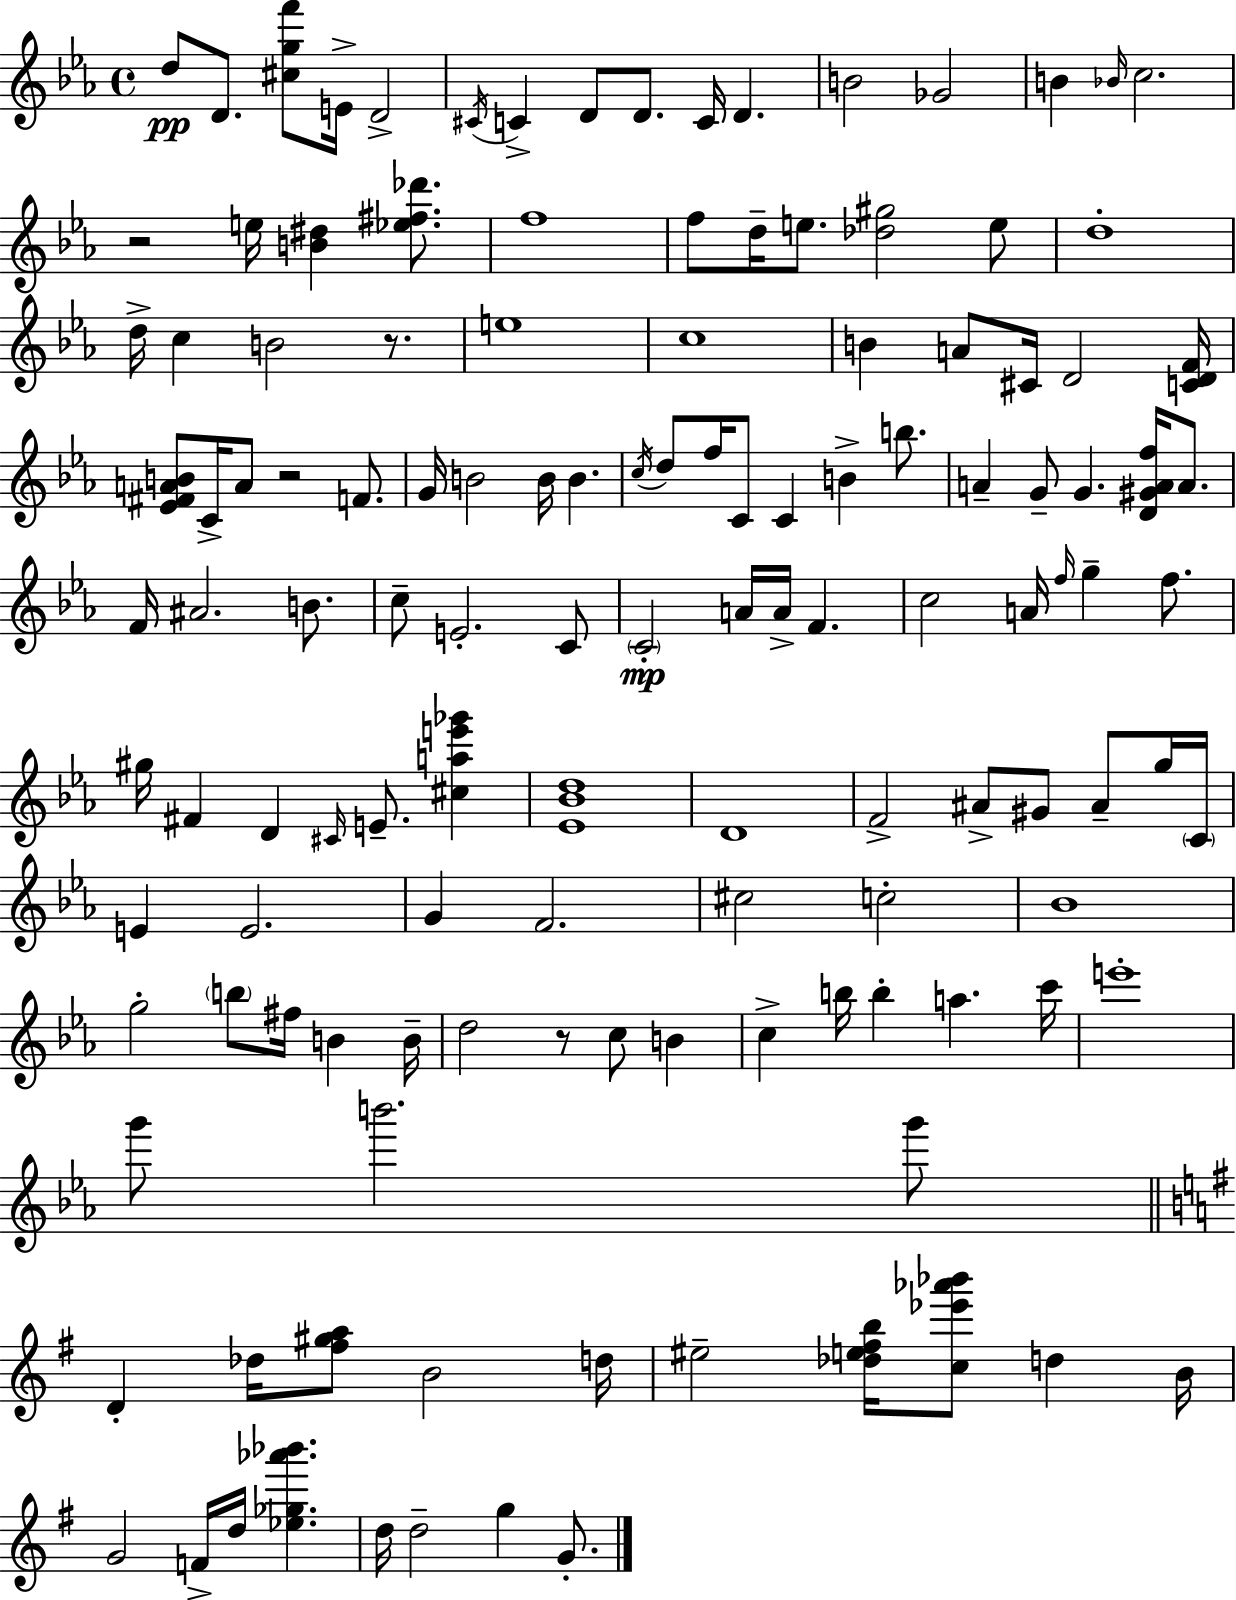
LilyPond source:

{
  \clef treble
  \time 4/4
  \defaultTimeSignature
  \key ees \major
  d''8\pp d'8. <cis'' g'' f'''>8 e'16-> d'2-> | \acciaccatura { cis'16 } c'4-> d'8 d'8. c'16 d'4. | b'2 ges'2 | b'4 \grace { bes'16 } c''2. | \break r2 e''16 <b' dis''>4 <ees'' fis'' des'''>8. | f''1 | f''8 d''16-- e''8. <des'' gis''>2 e''8 | d''1-. | \break d''16-> c''4 b'2 r8. | e''1 | c''1 | b'4 a'8 cis'16 d'2 <c' d' f'>16 | \break <ees' fis' a' b'>8 c'16-> a'8 r2 f'8. | g'16 b'2 b'16 b'4. | \acciaccatura { c''16 } d''8 f''16 c'8 c'4 b'4-> b''8. | a'4-- g'8-- g'4. <d' gis' a' f''>16 a'8. | \break f'16 ais'2. b'8. | c''8-- e'2.-. c'8 | \parenthesize c'2-.\mp a'16 a'16-> f'4. | c''2 a'16 \grace { f''16 } g''4-- f''8. | \break gis''16 fis'4 d'4 \grace { cis'16 } e'8.-- <cis'' a'' e''' ges'''>4 | <ees' bes' d''>1 | d'1 | f'2-> ais'8-> gis'8 ais'8-- g''16 \parenthesize c'16 | \break e'4 e'2. | g'4 f'2. | cis''2 c''2-. | bes'1 | \break g''2-. \parenthesize b''8 fis''16 b'4 b'16-- | d''2 r8 c''8 b'4 | c''4-> b''16 b''4-. a''4. c'''16 | e'''1-. | \break g'''8 b'''2. g'''8 | \bar "||" \break \key g \major d'4-. des''16 <fis'' gis'' a''>8 b'2 d''16 | eis''2-- <des'' e'' fis'' b''>16 <c'' ees''' aes''' bes'''>8 d''4 b'16 | g'2 f'16-> d''16 <ees'' ges'' aes''' bes'''>4. | d''16 d''2-- g''4 g'8.-. | \break \bar "|."
}